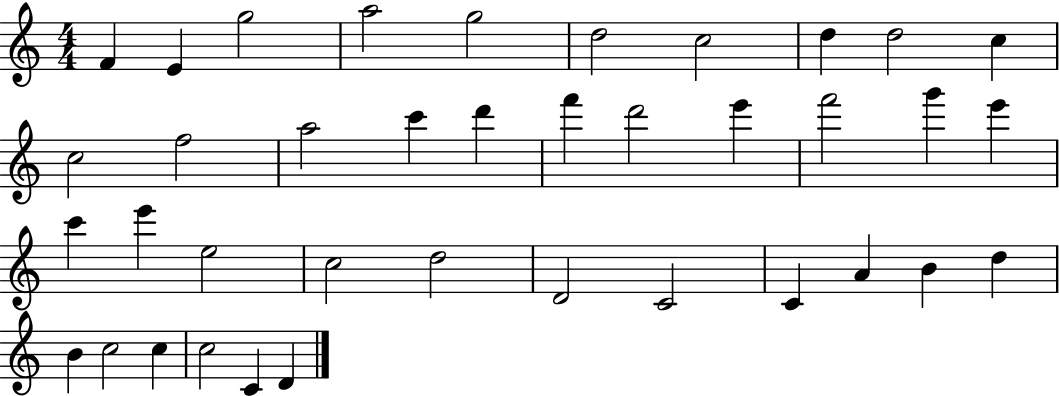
F4/q E4/q G5/h A5/h G5/h D5/h C5/h D5/q D5/h C5/q C5/h F5/h A5/h C6/q D6/q F6/q D6/h E6/q F6/h G6/q E6/q C6/q E6/q E5/h C5/h D5/h D4/h C4/h C4/q A4/q B4/q D5/q B4/q C5/h C5/q C5/h C4/q D4/q